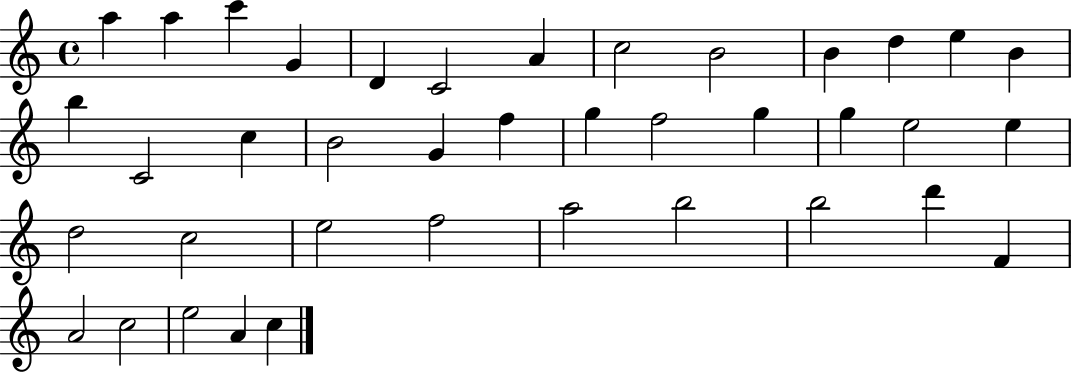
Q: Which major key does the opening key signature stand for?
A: C major